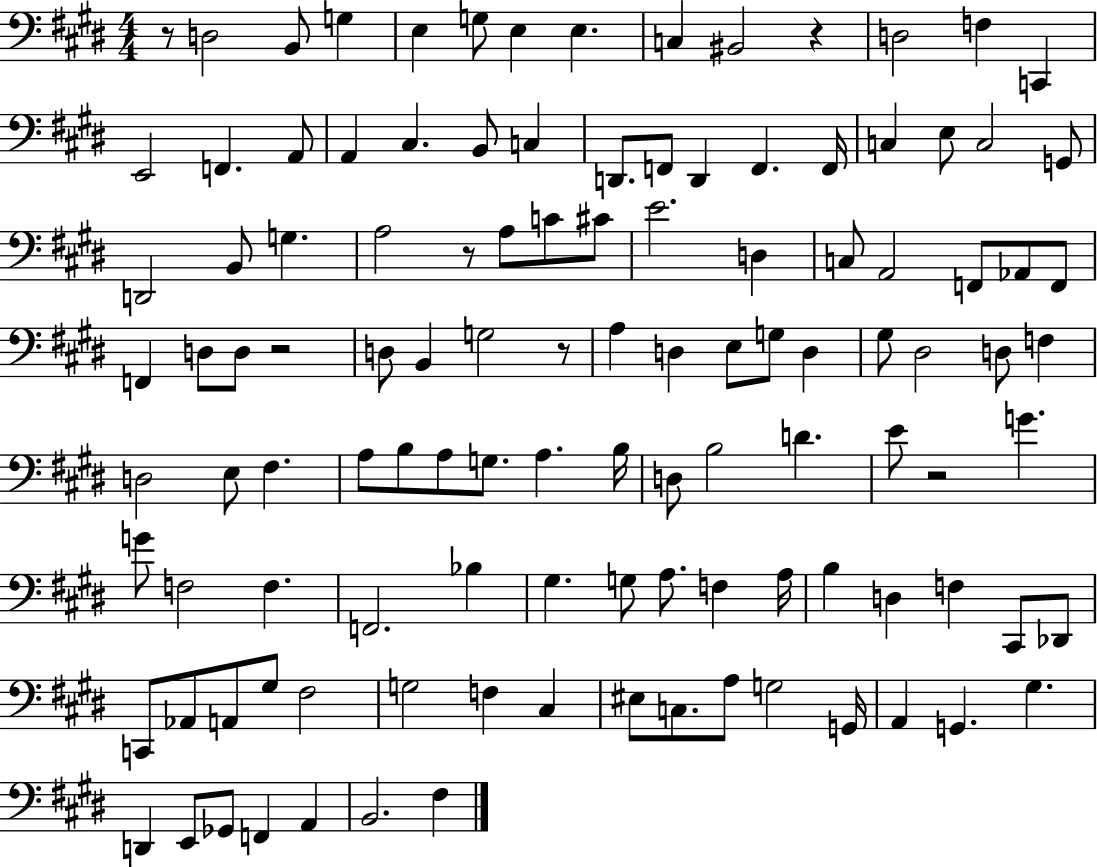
{
  \clef bass
  \numericTimeSignature
  \time 4/4
  \key e \major
  r8 d2 b,8 g4 | e4 g8 e4 e4. | c4 bis,2 r4 | d2 f4 c,4 | \break e,2 f,4. a,8 | a,4 cis4. b,8 c4 | d,8. f,8 d,4 f,4. f,16 | c4 e8 c2 g,8 | \break d,2 b,8 g4. | a2 r8 a8 c'8 cis'8 | e'2. d4 | c8 a,2 f,8 aes,8 f,8 | \break f,4 d8 d8 r2 | d8 b,4 g2 r8 | a4 d4 e8 g8 d4 | gis8 dis2 d8 f4 | \break d2 e8 fis4. | a8 b8 a8 g8. a4. b16 | d8 b2 d'4. | e'8 r2 g'4. | \break g'8 f2 f4. | f,2. bes4 | gis4. g8 a8. f4 a16 | b4 d4 f4 cis,8 des,8 | \break c,8 aes,8 a,8 gis8 fis2 | g2 f4 cis4 | eis8 c8. a8 g2 g,16 | a,4 g,4. gis4. | \break d,4 e,8 ges,8 f,4 a,4 | b,2. fis4 | \bar "|."
}